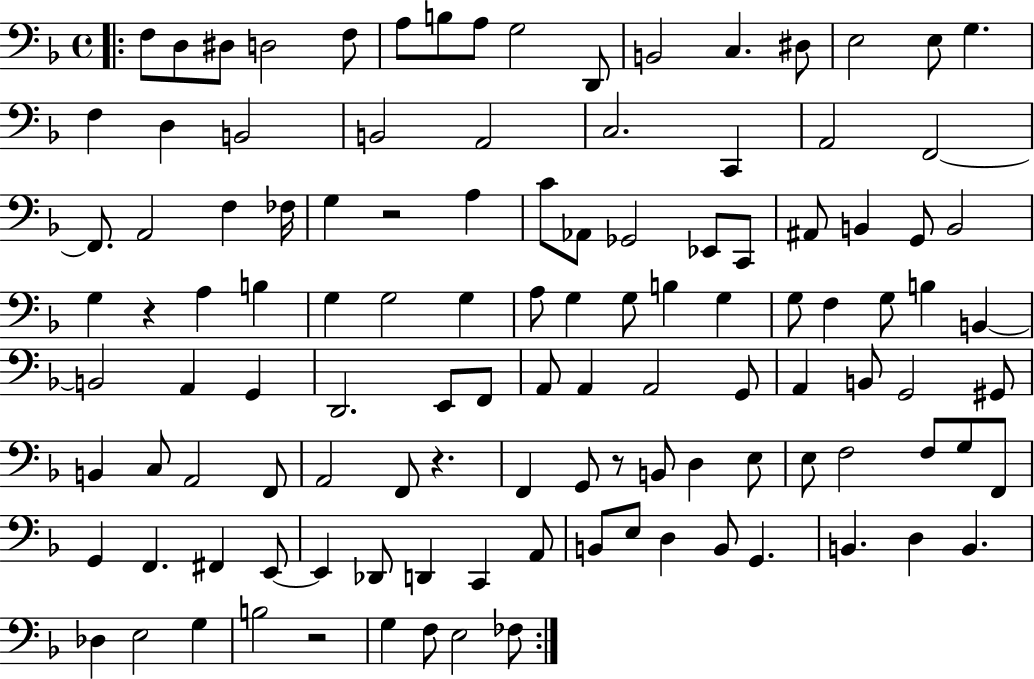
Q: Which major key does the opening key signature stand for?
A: F major